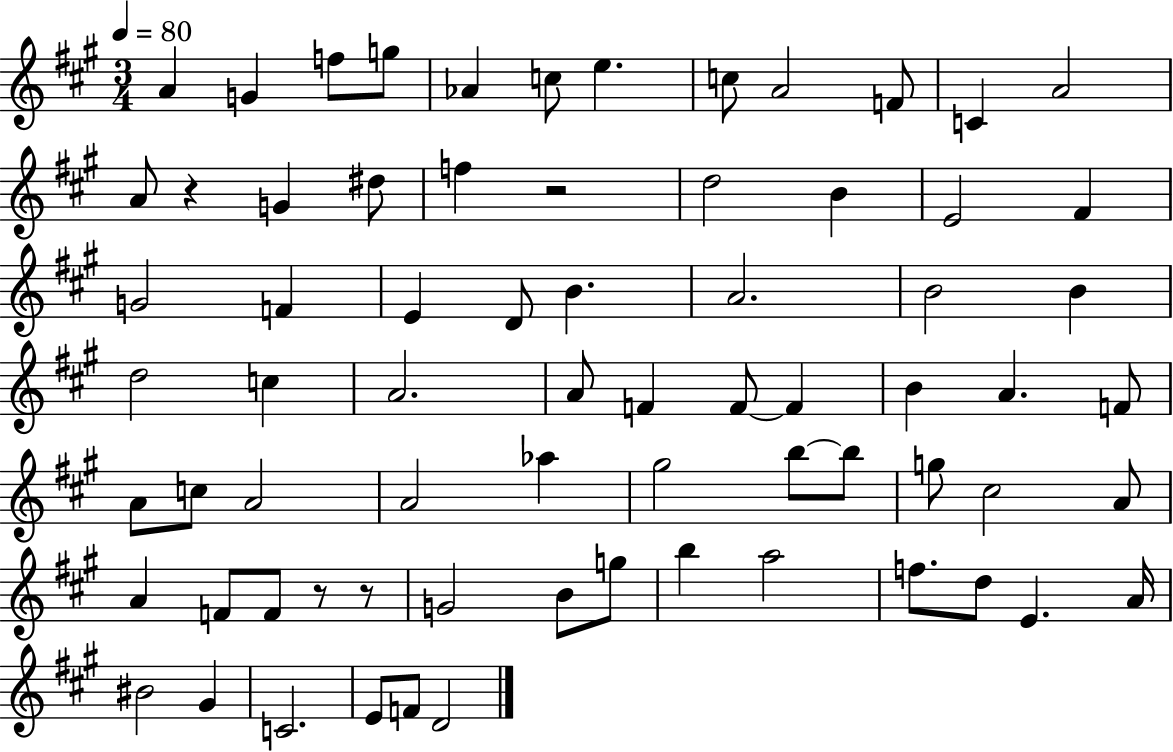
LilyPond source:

{
  \clef treble
  \numericTimeSignature
  \time 3/4
  \key a \major
  \tempo 4 = 80
  a'4 g'4 f''8 g''8 | aes'4 c''8 e''4. | c''8 a'2 f'8 | c'4 a'2 | \break a'8 r4 g'4 dis''8 | f''4 r2 | d''2 b'4 | e'2 fis'4 | \break g'2 f'4 | e'4 d'8 b'4. | a'2. | b'2 b'4 | \break d''2 c''4 | a'2. | a'8 f'4 f'8~ f'4 | b'4 a'4. f'8 | \break a'8 c''8 a'2 | a'2 aes''4 | gis''2 b''8~ b''8 | g''8 cis''2 a'8 | \break a'4 f'8 f'8 r8 r8 | g'2 b'8 g''8 | b''4 a''2 | f''8. d''8 e'4. a'16 | \break bis'2 gis'4 | c'2. | e'8 f'8 d'2 | \bar "|."
}